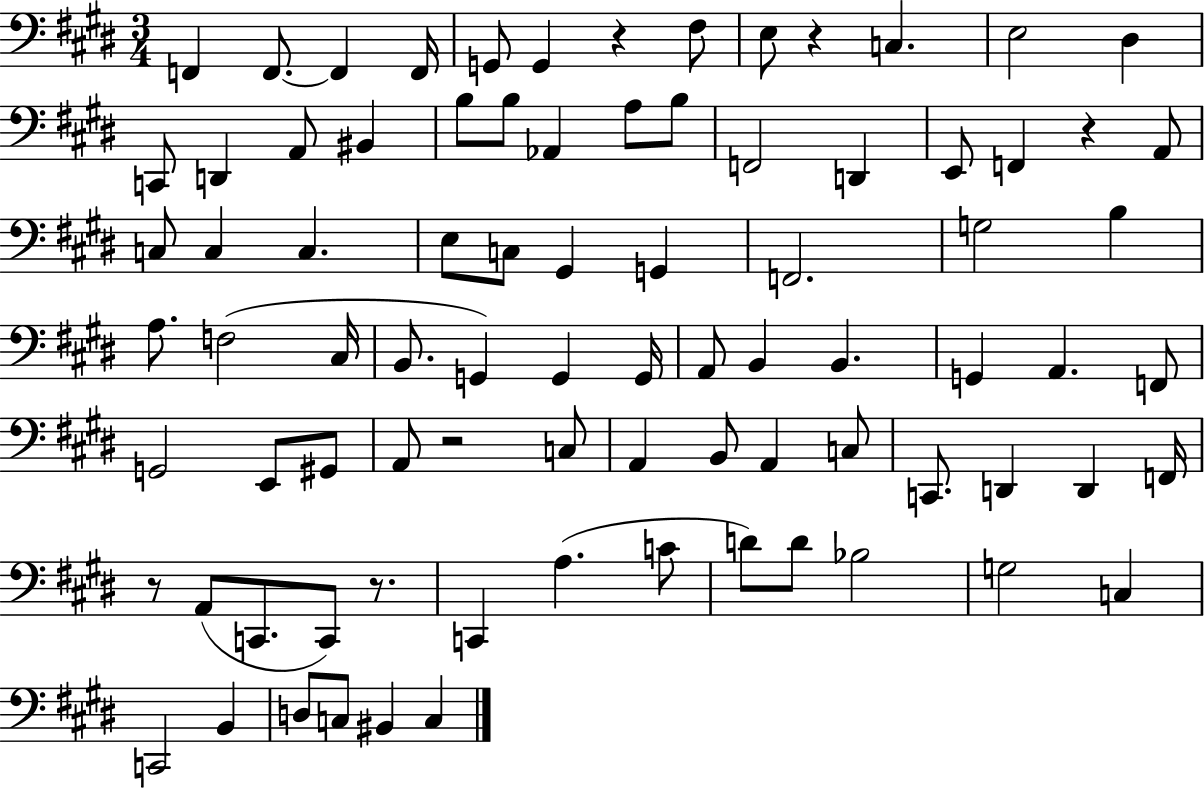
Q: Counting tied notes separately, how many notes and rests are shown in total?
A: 84